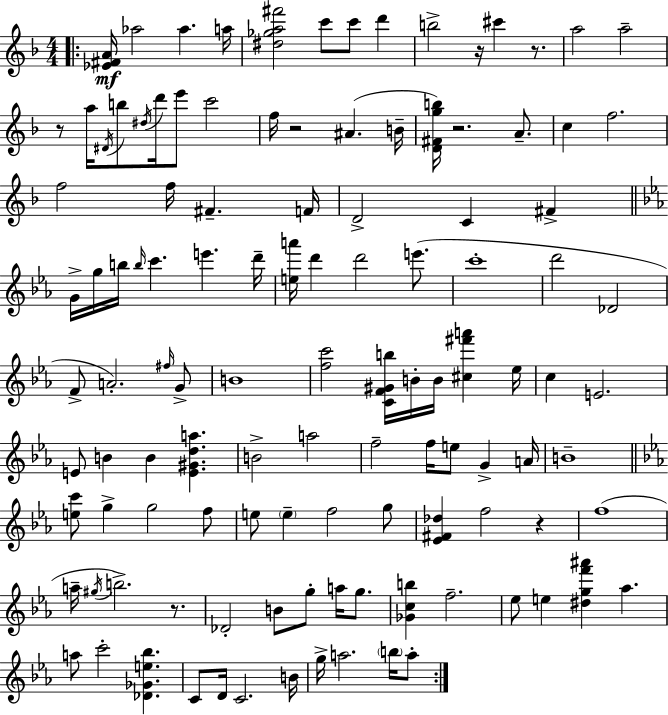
X:1
T:
M:4/4
L:1/8
K:F
|: !mf![_E^FA]/2 _a4 _a3 =a/2 | [^d_ga^f']4 c' c' =d'2 | !accent!=b4 z/2 ^c'2 z3/2 | a4 !tenuto!a4 |
z a/2 {/^D/2} =b {/^d/2} =d'/2 e' c'4 | f/2 z4 (^A3 !tenuto!=B/2 | [D^Fg=b]/2) z6 !tenuto!A3/2 | c2 f6 |
f4 f/2 !tenuto!^F3 =F/2 | !accent!D4 C2 !accent!^F2 ||
K:Eb
!accent!G/2 g/2 =b/2 {=b/2} c'3 =e'3 !tenuto!d'/2 | [=e=a']/2 d'2 d'4 (=e'3/2 | .c'8 | d'4 _D4 |
!accent!F .=A6) {^f/2} !accent!G | =B8 | [fc']4 [CF^G=b]/2 .=B/2 =B/2 [^c^f'=a']2 e/2 | c2 =E6 |
=E =B2 =B2 [=E^Gd=a]3 | !accent!=B4 =a4 | !tenuto!f4 f/2 =e !accent!G2 =A/2 | !tenuto!=B8 ||
K:Eb
[=ec'] !accent!g2 g4 f | =e !tenuto!=e2 f4 g | [E^F_d]2 =f4 z2 | (f8 |
!tenuto!=a/2 {/^g/2} !accent!=b6) z3/2 | ._D4 =B .g =a/2 g3/2 | [_Gc=b]2 !tenuto!f6 | e =e2 [^dgf'^a']2 _a3 |
=a .c'4 [_D_G=eb]3 | C D/2 C6 =B/2 | !accent!g/2 =a6 =b/2 .=a :|